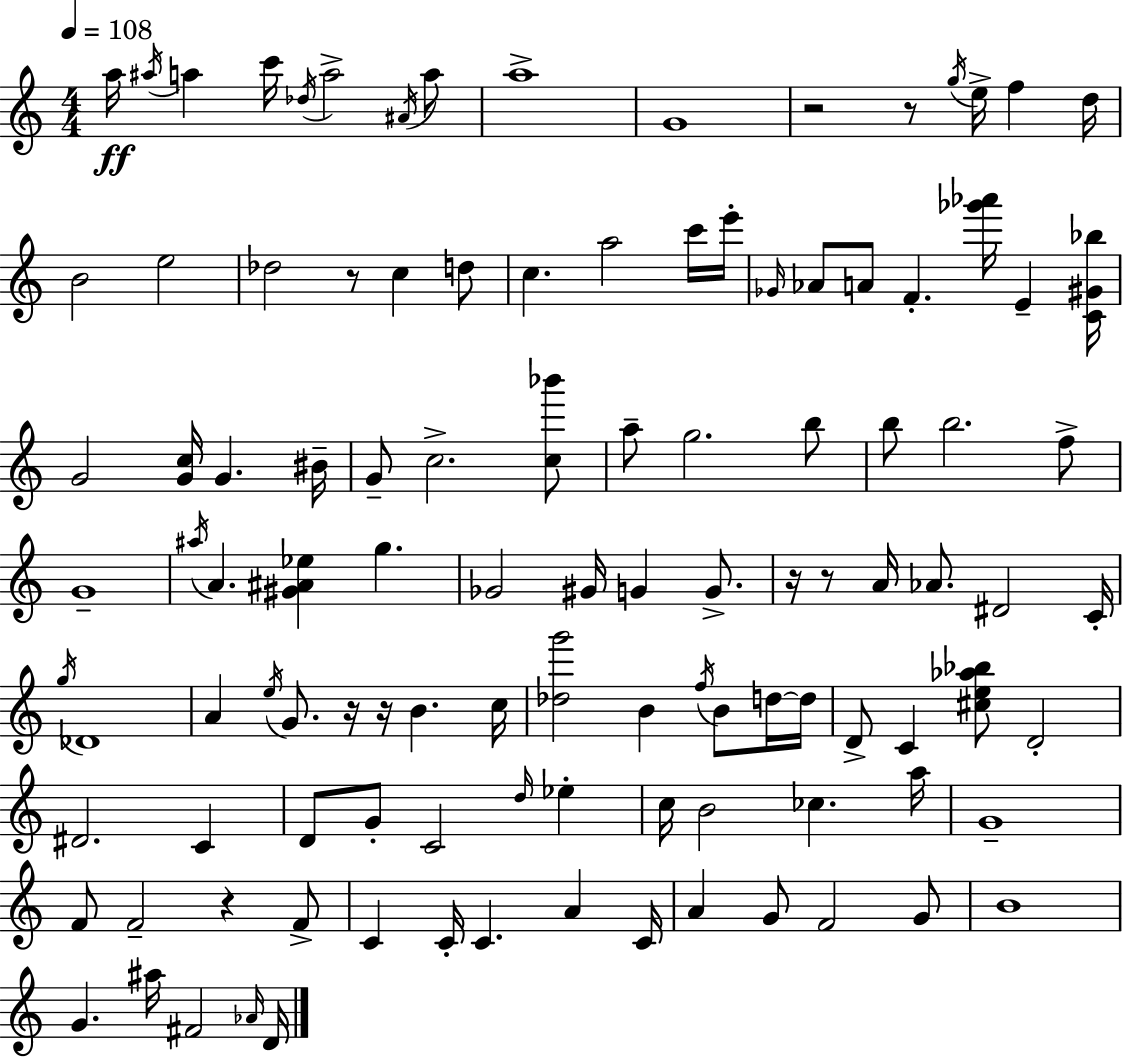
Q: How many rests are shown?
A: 8